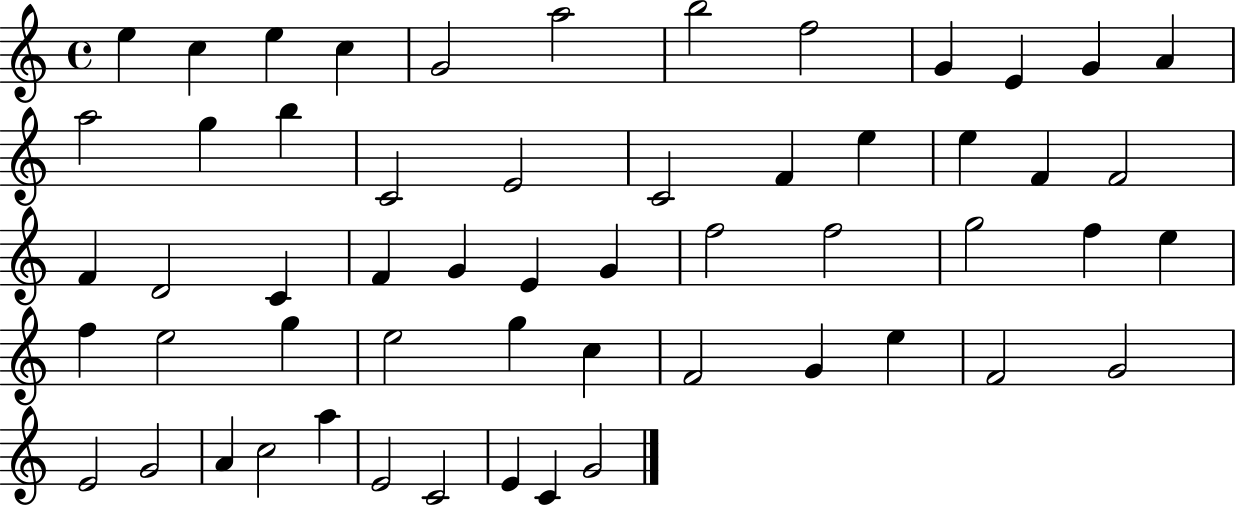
{
  \clef treble
  \time 4/4
  \defaultTimeSignature
  \key c \major
  e''4 c''4 e''4 c''4 | g'2 a''2 | b''2 f''2 | g'4 e'4 g'4 a'4 | \break a''2 g''4 b''4 | c'2 e'2 | c'2 f'4 e''4 | e''4 f'4 f'2 | \break f'4 d'2 c'4 | f'4 g'4 e'4 g'4 | f''2 f''2 | g''2 f''4 e''4 | \break f''4 e''2 g''4 | e''2 g''4 c''4 | f'2 g'4 e''4 | f'2 g'2 | \break e'2 g'2 | a'4 c''2 a''4 | e'2 c'2 | e'4 c'4 g'2 | \break \bar "|."
}